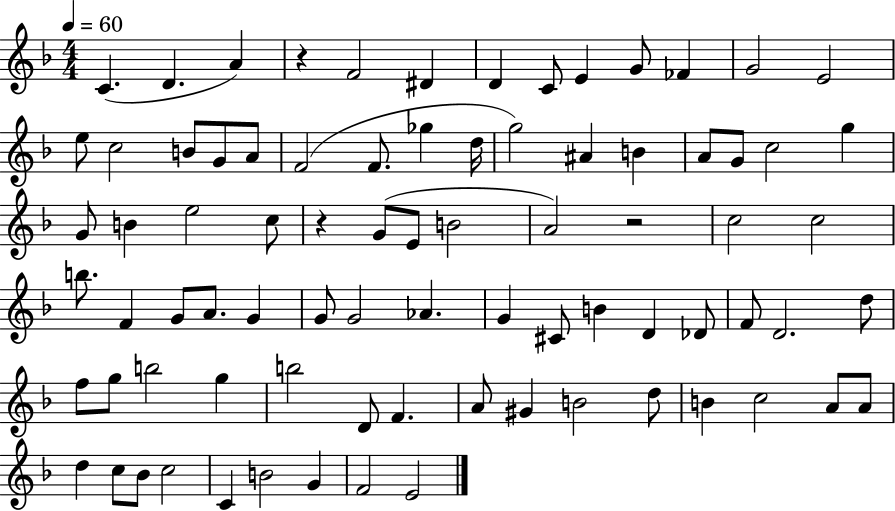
X:1
T:
M:4/4
L:1/8
Q:1/4=60
K:F
(C3 D3 A2) | z2 F4 ^D2 | D2 C E2 G _F2 | G4 E4 |
e c4 =B G A | (F4 F3/2 _g2 d/2 | g4) ^A2 =B2 | A G c4 g2 |
G =B2 e4 c | z2 (G E =B4 | A4) z4 | c4 c4 |
=b3/2 F2 G A3/2 G2 | G G4 _A3 | G2 ^C =B2 D2 _D | F D6 d |
f g =b4 g2 | =b4 D F3 | A ^G2 =B4 d | =B2 c4 A A |
d2 c B c4 | C2 =B4 G2 | F4 E4 |]